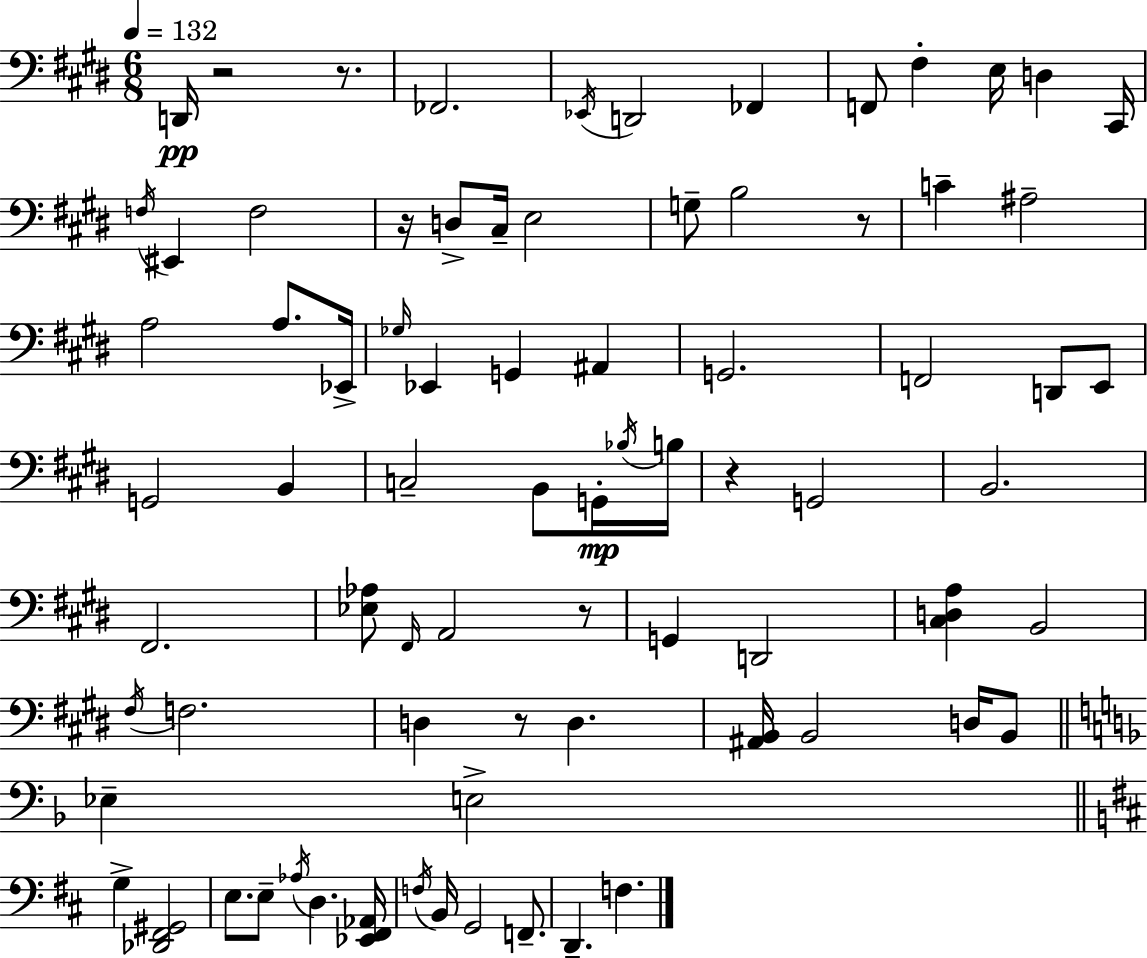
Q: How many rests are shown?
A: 7